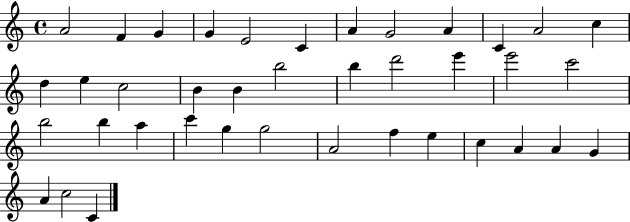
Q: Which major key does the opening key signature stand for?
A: C major